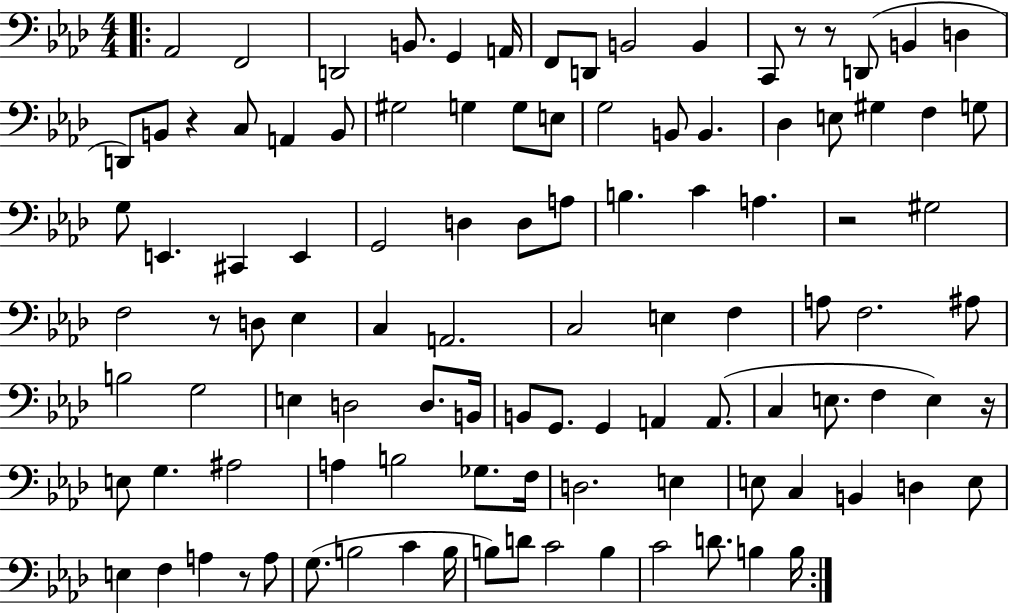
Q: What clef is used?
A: bass